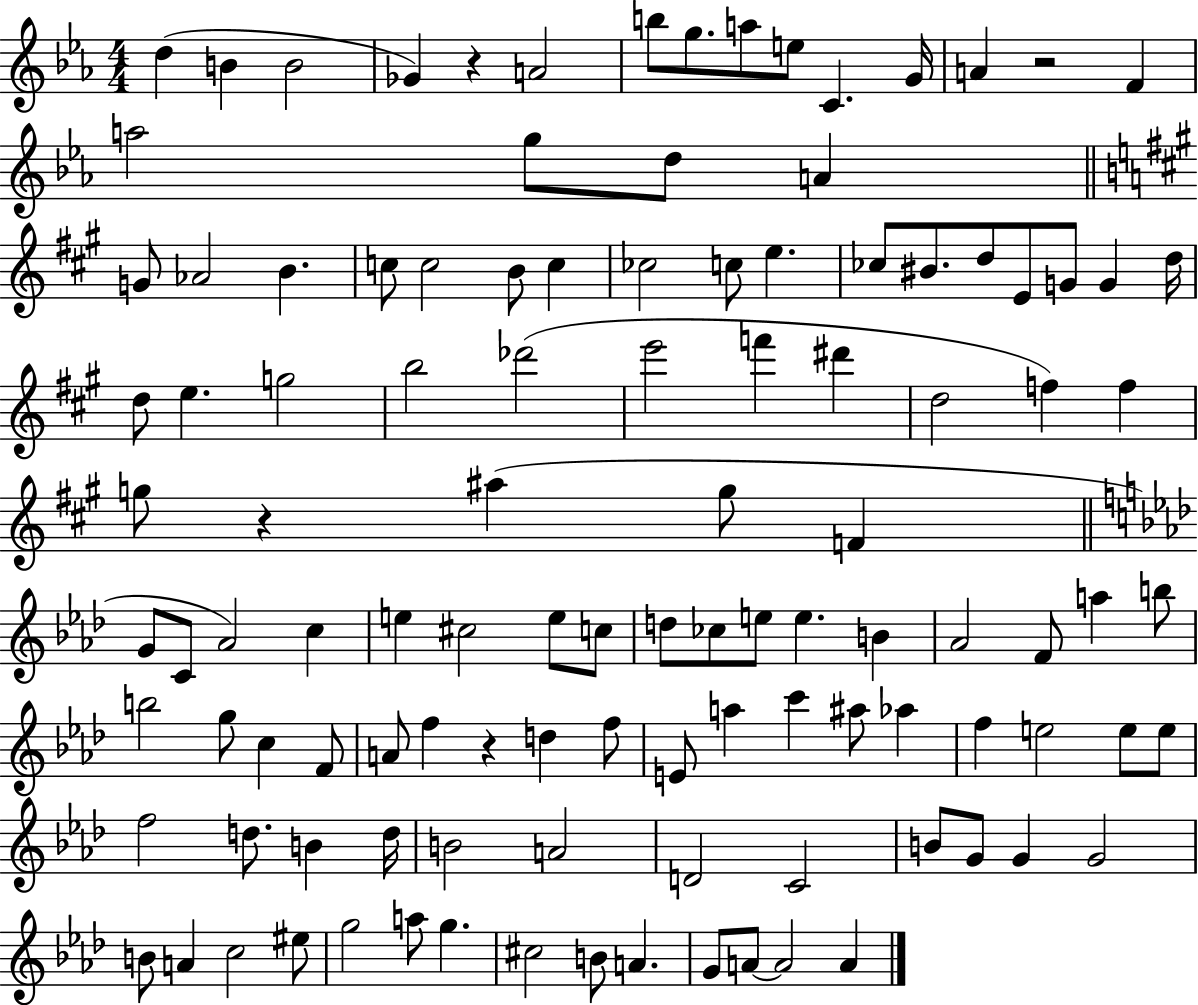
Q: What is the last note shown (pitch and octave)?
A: A4